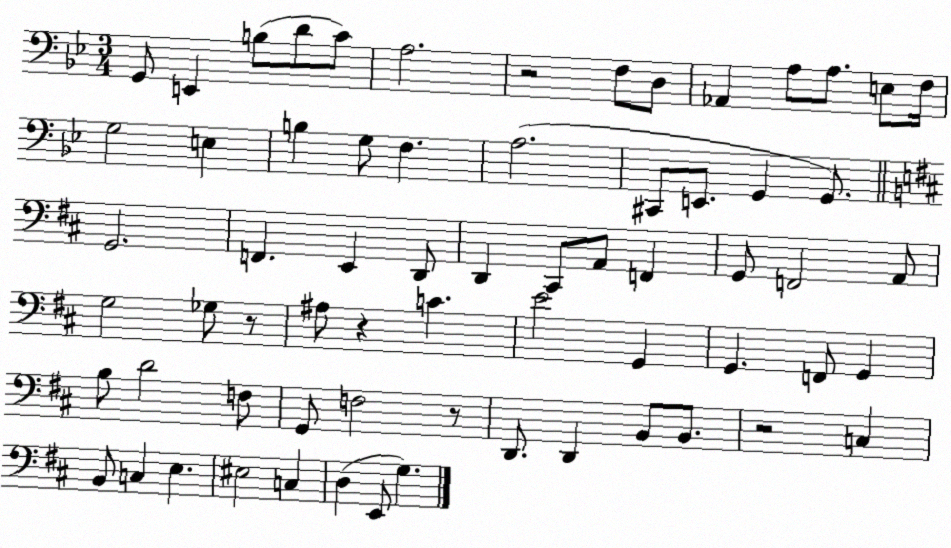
X:1
T:
M:3/4
L:1/8
K:Bb clef=bass
G,, =E,,2 (=B, D C) | A,6 | z4 F, D, | _A,,2 =A, =A,3/2 =E, F,/2 |
G,4 =E,2 | =B,2 G, F,3 | (A,6 | ^C,, =E,,3/2 G,,2 G,,3/2) ||
K:D clef=bass
G,,6 | =F,,3 E,,2 D,, | D,,2 C,, A,, =F,,2 | G,, =F,,4 A,, |
G,4 _G, z | ^A, z2 =C3 | E4 G,,2 | G,,3 =F,, G,,2 |
B, D4 =F, | G,, =F,4 z | D,,3/2 D,,2 B,, B,,3/2 | z4 =C,2 |
B,, =C,2 E,3 | ^E,4 =C,2 | (D,2 E,, G,3) |]